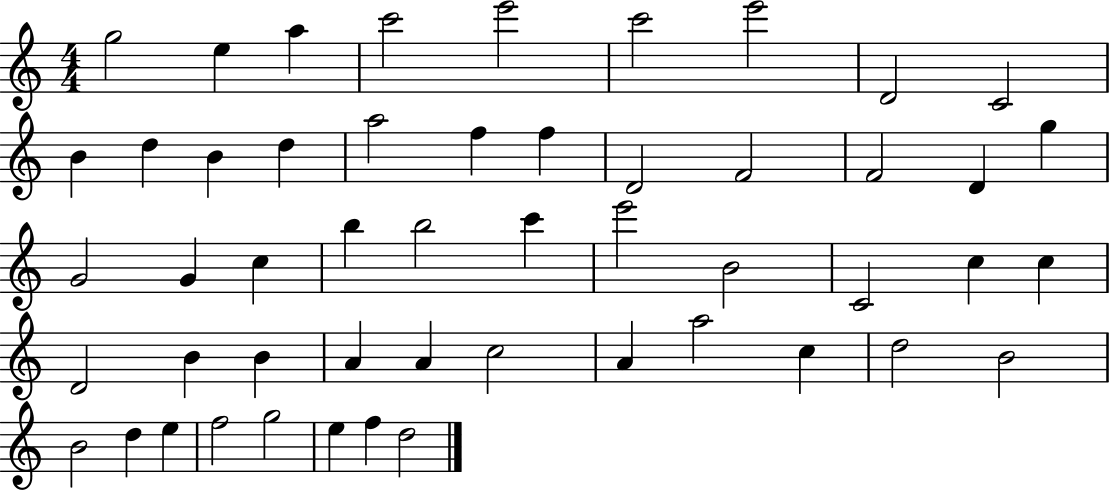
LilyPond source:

{
  \clef treble
  \numericTimeSignature
  \time 4/4
  \key c \major
  g''2 e''4 a''4 | c'''2 e'''2 | c'''2 e'''2 | d'2 c'2 | \break b'4 d''4 b'4 d''4 | a''2 f''4 f''4 | d'2 f'2 | f'2 d'4 g''4 | \break g'2 g'4 c''4 | b''4 b''2 c'''4 | e'''2 b'2 | c'2 c''4 c''4 | \break d'2 b'4 b'4 | a'4 a'4 c''2 | a'4 a''2 c''4 | d''2 b'2 | \break b'2 d''4 e''4 | f''2 g''2 | e''4 f''4 d''2 | \bar "|."
}